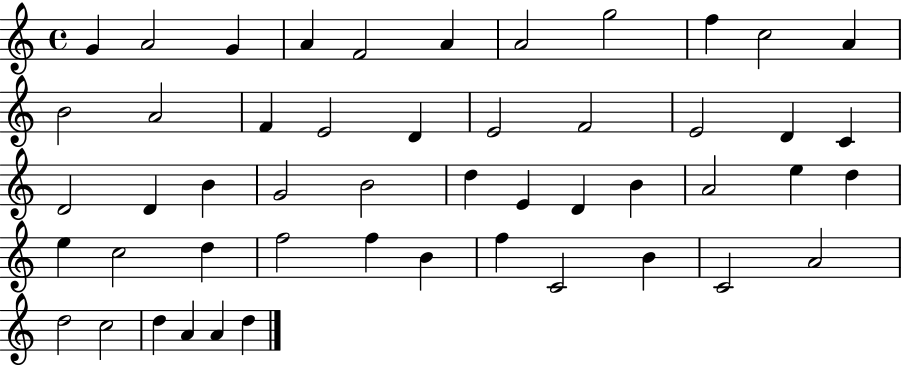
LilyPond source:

{
  \clef treble
  \time 4/4
  \defaultTimeSignature
  \key c \major
  g'4 a'2 g'4 | a'4 f'2 a'4 | a'2 g''2 | f''4 c''2 a'4 | \break b'2 a'2 | f'4 e'2 d'4 | e'2 f'2 | e'2 d'4 c'4 | \break d'2 d'4 b'4 | g'2 b'2 | d''4 e'4 d'4 b'4 | a'2 e''4 d''4 | \break e''4 c''2 d''4 | f''2 f''4 b'4 | f''4 c'2 b'4 | c'2 a'2 | \break d''2 c''2 | d''4 a'4 a'4 d''4 | \bar "|."
}